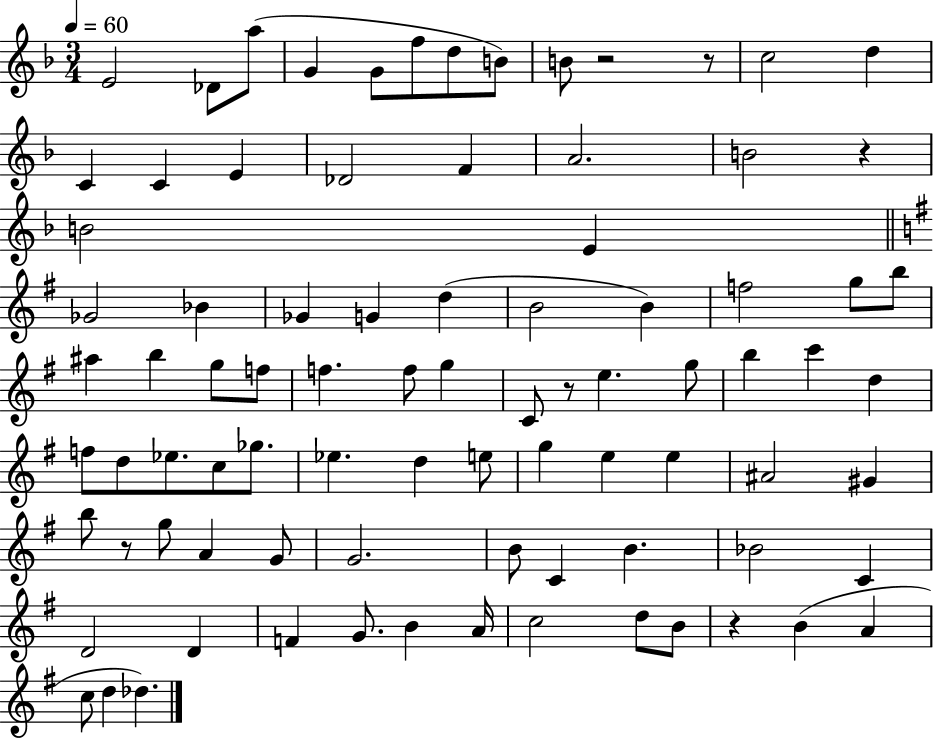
E4/h Db4/e A5/e G4/q G4/e F5/e D5/e B4/e B4/e R/h R/e C5/h D5/q C4/q C4/q E4/q Db4/h F4/q A4/h. B4/h R/q B4/h E4/q Gb4/h Bb4/q Gb4/q G4/q D5/q B4/h B4/q F5/h G5/e B5/e A#5/q B5/q G5/e F5/e F5/q. F5/e G5/q C4/e R/e E5/q. G5/e B5/q C6/q D5/q F5/e D5/e Eb5/e. C5/e Gb5/e. Eb5/q. D5/q E5/e G5/q E5/q E5/q A#4/h G#4/q B5/e R/e G5/e A4/q G4/e G4/h. B4/e C4/q B4/q. Bb4/h C4/q D4/h D4/q F4/q G4/e. B4/q A4/s C5/h D5/e B4/e R/q B4/q A4/q C5/e D5/q Db5/q.